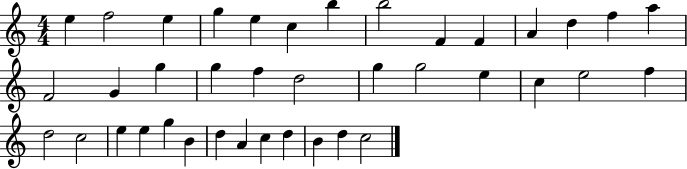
{
  \clef treble
  \numericTimeSignature
  \time 4/4
  \key c \major
  e''4 f''2 e''4 | g''4 e''4 c''4 b''4 | b''2 f'4 f'4 | a'4 d''4 f''4 a''4 | \break f'2 g'4 g''4 | g''4 f''4 d''2 | g''4 g''2 e''4 | c''4 e''2 f''4 | \break d''2 c''2 | e''4 e''4 g''4 b'4 | d''4 a'4 c''4 d''4 | b'4 d''4 c''2 | \break \bar "|."
}